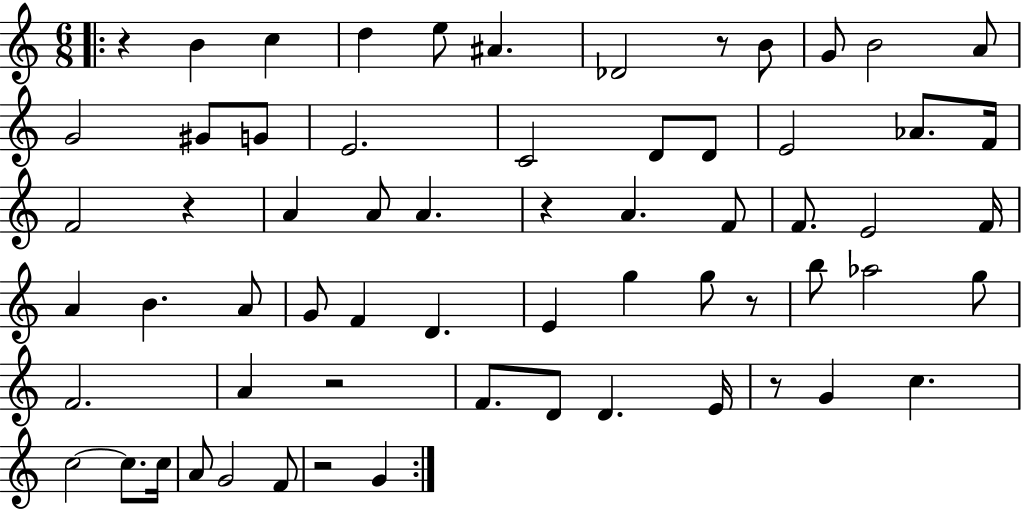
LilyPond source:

{
  \clef treble
  \numericTimeSignature
  \time 6/8
  \key c \major
  \repeat volta 2 { \bar ".|:" r4 b'4 c''4 | d''4 e''8 ais'4. | des'2 r8 b'8 | g'8 b'2 a'8 | \break g'2 gis'8 g'8 | e'2. | c'2 d'8 d'8 | e'2 aes'8. f'16 | \break f'2 r4 | a'4 a'8 a'4. | r4 a'4. f'8 | f'8. e'2 f'16 | \break a'4 b'4. a'8 | g'8 f'4 d'4. | e'4 g''4 g''8 r8 | b''8 aes''2 g''8 | \break f'2. | a'4 r2 | f'8. d'8 d'4. e'16 | r8 g'4 c''4. | \break c''2~ c''8. c''16 | a'8 g'2 f'8 | r2 g'4 | }
}